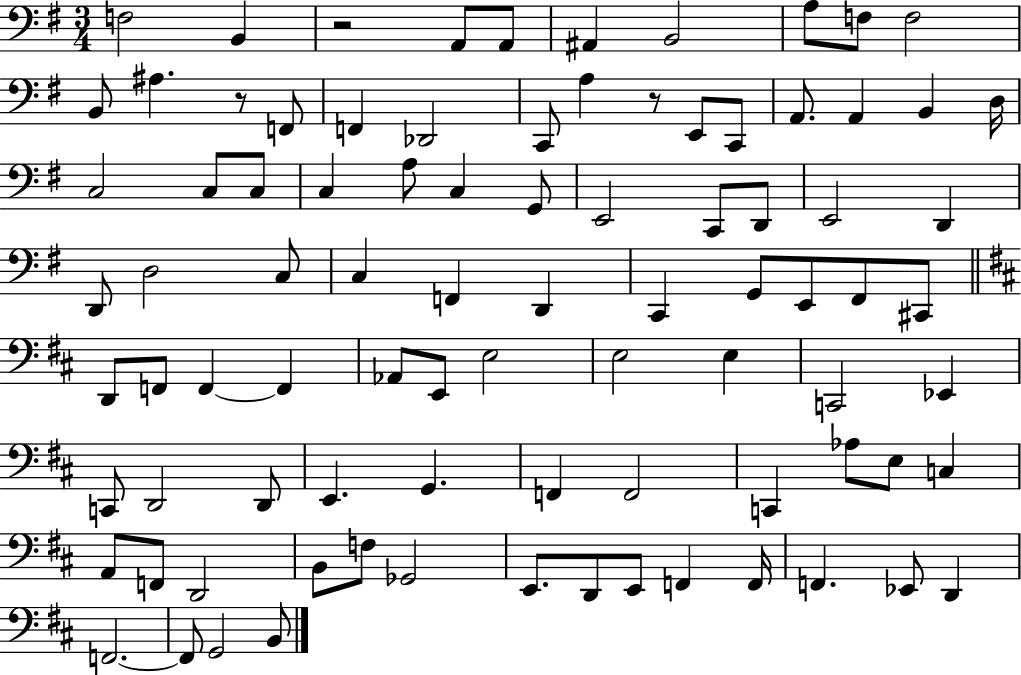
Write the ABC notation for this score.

X:1
T:
M:3/4
L:1/8
K:G clef=bass
=F,4 B,,2 | z4 A,, A,, | ^A,,2 B,,4 | A, =F, =F,4 |
B,, ^A,3 z =F,, | =F,,2 _D,,4 | C,, A,2 z E,, C,, | A,,3/2 A,,2 B,,2 D,/2 |
C,4 C, C, | C,2 A, C,2 G,, | E,,4 C,, D,, | E,,4 D,,2 |
D,, D,4 C, | C,2 =F,,2 D,,2 | C,,2 G,, E,, F,, ^C,, ||
K:D clef=bass
D,, =F,, =F,,2- =F,,2 | _A,, E,, E,4 | E,4 E,2 | =C,,4 _E,,2 |
=C,, D,,4 D,, | E,,3 G,,3 | =F,,2 =F,,4 | =C,,2 _A, E, =C,2 |
A,, =F,, D,,4 | B,, =F, _G,,4 | E,,3/2 D,, E,, =F,,2 =F,,/2 | =F,,3 _E,, D,,2 |
=F,,6- | =F,, G,,4 B,, |]